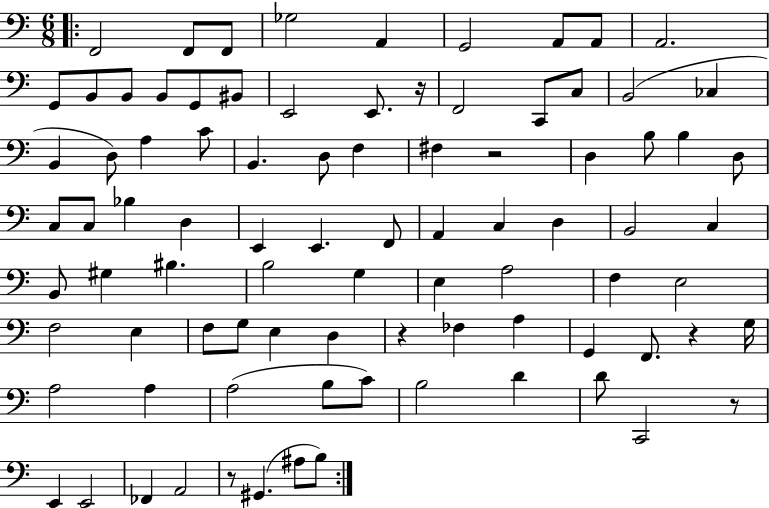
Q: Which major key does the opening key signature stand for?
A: C major